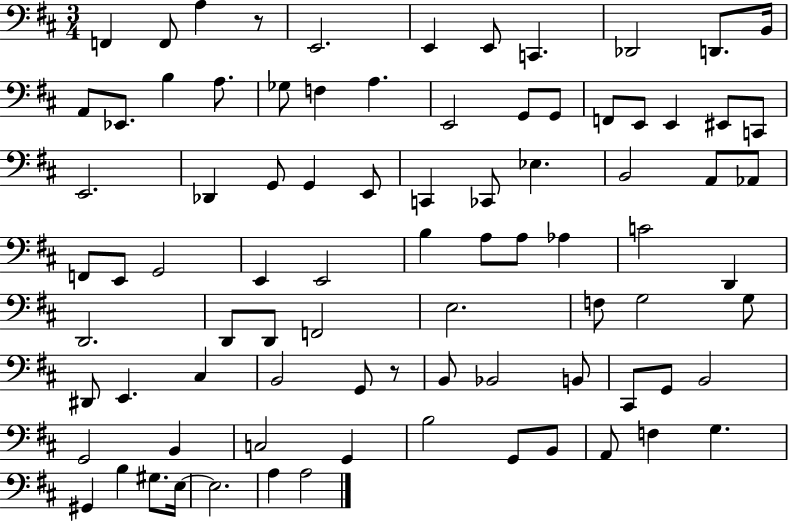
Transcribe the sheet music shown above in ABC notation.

X:1
T:
M:3/4
L:1/8
K:D clef=bass
=F,,2 =F,, A,2 z | E,,6 | E,,2 E,, =C,,3 | _D,,4 =D,,3/2 B,,/2 |
A,, _E,,3/2 B,2 A,3/2 | _G, =F,2 A,3 | E,,4 G,, G,, | =F,, E,, E,,2 ^E,, =C,, |
E,,6 | _D,,2 G,, G,,2 E,, | =C,,2 _C,, _E,3 | B,,4 A,, _A,, |
=F,, E,, G,,4 | E,,2 E,,4 | B,2 A, A, _A,2 | =C4 D,,2 |
D,,6 | D,, D,, =F,,4 | E,6 | =F, G,4 G, |
^D,, E,,3 C,2 | B,,4 G,, z | B,, _B,,4 =B,, | C,, G,, B,,4 |
G,,4 B,,2 | =C,4 G,,2 | B,4 G,, B,, | A,, =F,2 G,3 |
^G,,2 B,2 ^G,3/2 E,/2- | E,6 | A,2 A,4 |]